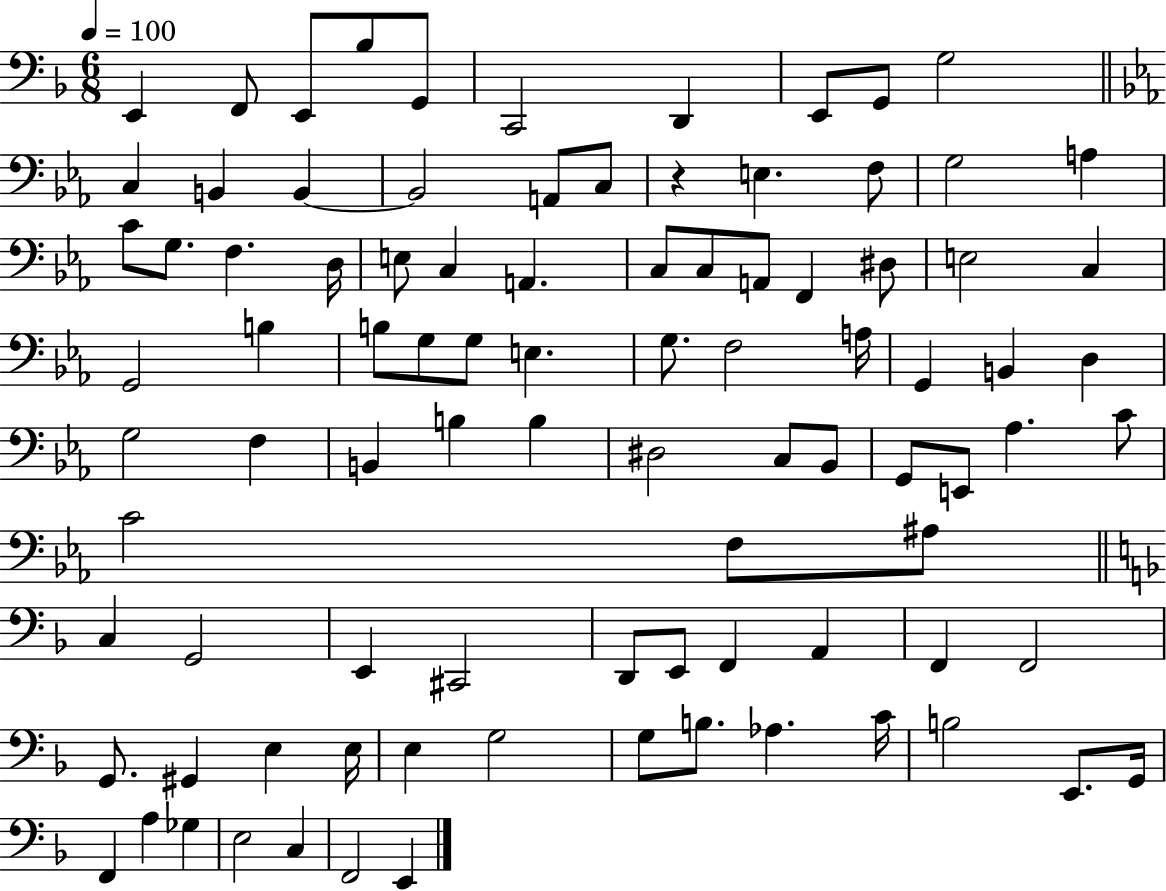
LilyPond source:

{
  \clef bass
  \numericTimeSignature
  \time 6/8
  \key f \major
  \tempo 4 = 100
  e,4 f,8 e,8 bes8 g,8 | c,2 d,4 | e,8 g,8 g2 | \bar "||" \break \key ees \major c4 b,4 b,4~ | b,2 a,8 c8 | r4 e4. f8 | g2 a4 | \break c'8 g8. f4. d16 | e8 c4 a,4. | c8 c8 a,8 f,4 dis8 | e2 c4 | \break g,2 b4 | b8 g8 g8 e4. | g8. f2 a16 | g,4 b,4 d4 | \break g2 f4 | b,4 b4 b4 | dis2 c8 bes,8 | g,8 e,8 aes4. c'8 | \break c'2 f8 ais8 | \bar "||" \break \key f \major c4 g,2 | e,4 cis,2 | d,8 e,8 f,4 a,4 | f,4 f,2 | \break g,8. gis,4 e4 e16 | e4 g2 | g8 b8. aes4. c'16 | b2 e,8. g,16 | \break f,4 a4 ges4 | e2 c4 | f,2 e,4 | \bar "|."
}